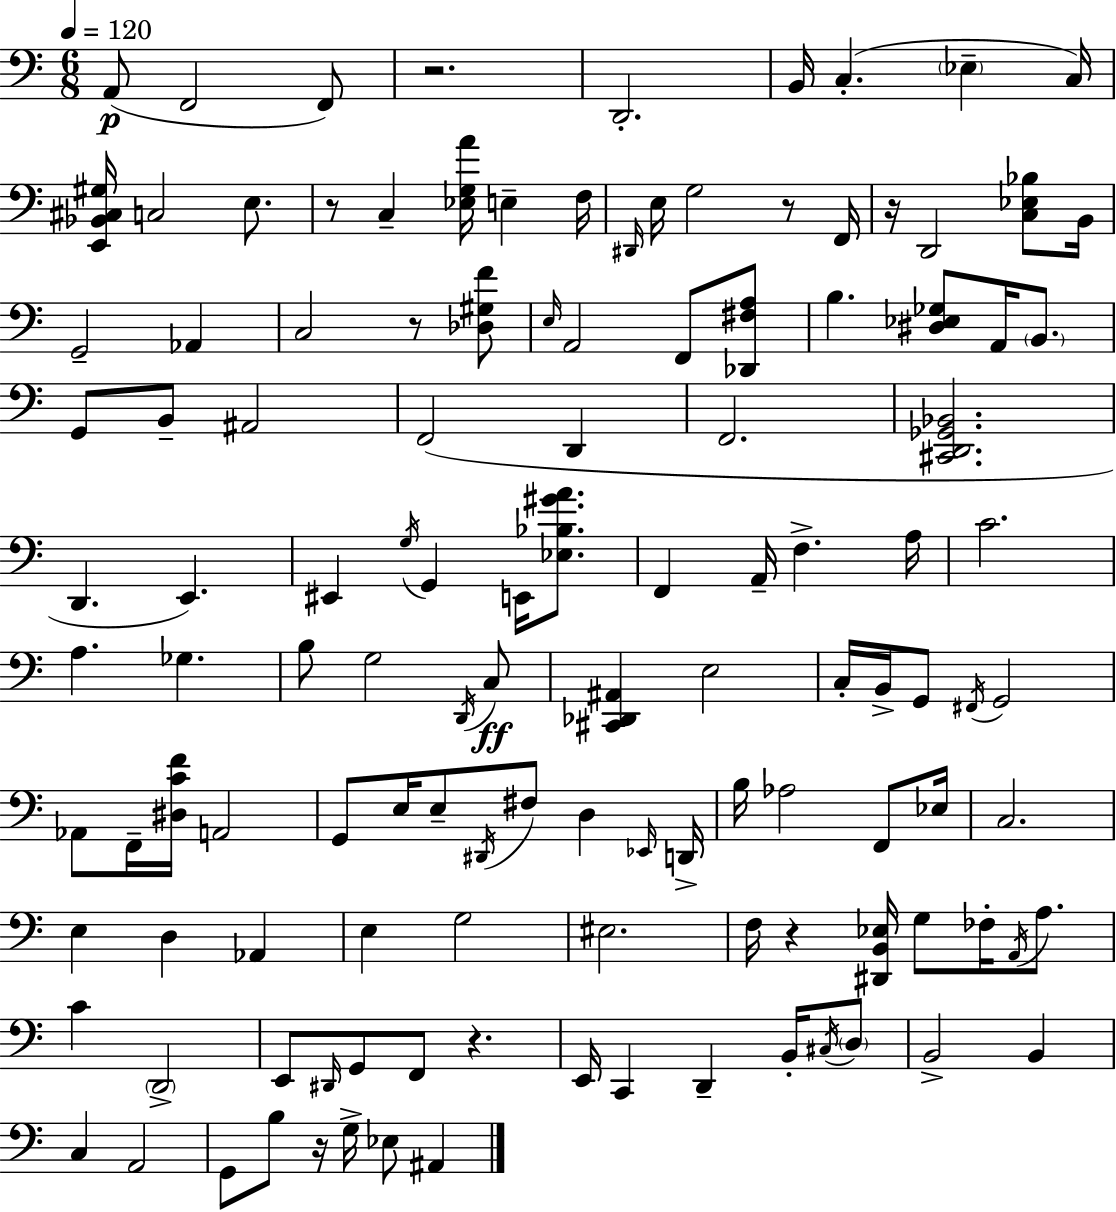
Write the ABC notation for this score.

X:1
T:
M:6/8
L:1/8
Q:1/4=120
K:Am clef=bass
(!p!A,, F,,4 F,,) | z6 | .D,,6 | B,,/2 (.C,3 !tenuto!_E,2 C,/2) |
[E,,_B,,^C,^G,]/2 =C,4 E,3/2 | z !tenuto!C,2 [_E,G,A]/2 !tenuto!=E,2 F,/2 | {^D,,/2} E,/2 G,4 z F,,/2 | z/2 D,,4 [C,_E,_B,] =B,,/2 |
!tenuto!G,,4 _A,,2 | C,4 z [_D,^G,F] | {E,/2} A,,4 F,, [_D,,^F,A,] | B,3 [^D,_E,_G,] A,,/2 B,,3/2 |
G,, !tenuto!B,, ^A,,4 | (F,,4 D,,2 | F,,6 | [^C,,D,,_G,,_B,,]6 |
D,,3 E,,3) | ^E,,2 {/G,/2} G,,2 =E,,/2 [_E,_B,^GA]3/2 | F,,2 !tenuto!A,,/2 !accent!F,3 A,/2 | C6 |
A,3 _G,3 | B, G,4 {/D,,/2} !ff!C, | [^C,,_D,,^A,,]2 E,4 | .C,/2 !accent!B,,/2 G,, {/^F,,/2} G,,4 |
_A,, !tenuto!F,,/2 [^D,CF]/2 =A,,4 | G,, E,/2 !tenuto!E, {/^D,,/2} ^F, =D,2 {_E,,/2} !accent!=D,,/2 | B,/2 _A,4 F,, _E,/2 | C,6 |
E,2 D,2 _A,,2 | E,2 G,4 | ^E,6 | F,/2 z2 [^D,,B,,_E,]/2 G, ._F,/2 {/A,,/2} A,3/2 |
C2 !accent!D,,4 | E,, {^D,,/2} G,, F,, z3 | E,,/2 C,,2 !tenuto!D,,2 .B,,/2 {/^C,/2} D, | !accent!B,,4 B,,2 |
C,2 A,,4 | G,, B, z/2 !accent!G,/2 _E, ^A,,2 |]